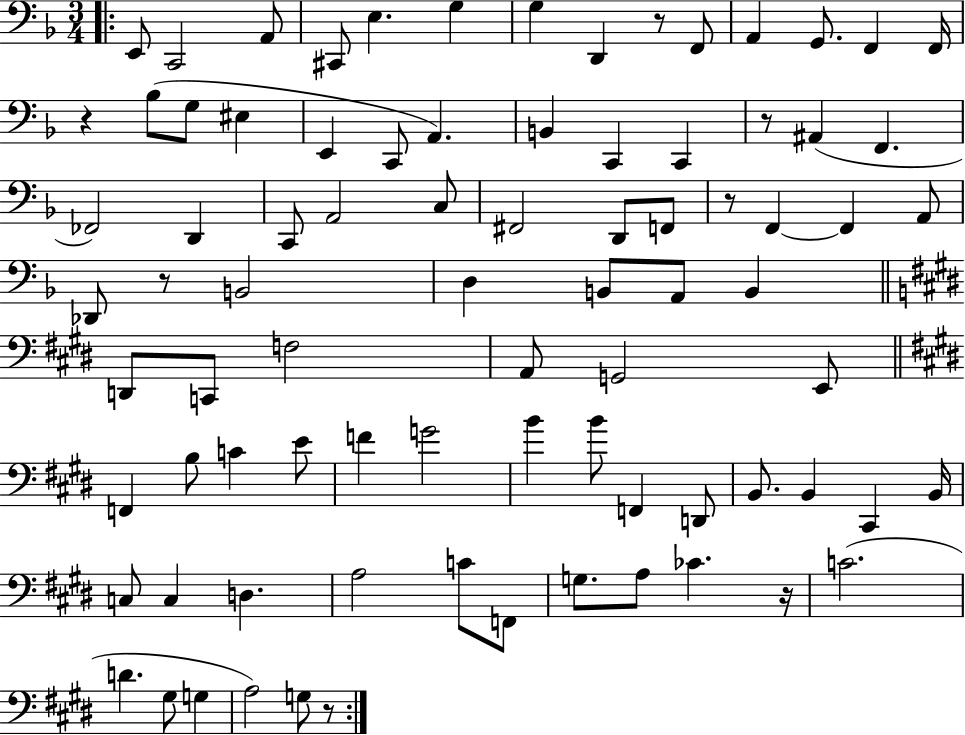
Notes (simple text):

E2/e C2/h A2/e C#2/e E3/q. G3/q G3/q D2/q R/e F2/e A2/q G2/e. F2/q F2/s R/q Bb3/e G3/e E#3/q E2/q C2/e A2/q. B2/q C2/q C2/q R/e A#2/q F2/q. Fb2/h D2/q C2/e A2/h C3/e F#2/h D2/e F2/e R/e F2/q F2/q A2/e Db2/e R/e B2/h D3/q B2/e A2/e B2/q D2/e C2/e F3/h A2/e G2/h E2/e F2/q B3/e C4/q E4/e F4/q G4/h B4/q B4/e F2/q D2/e B2/e. B2/q C#2/q B2/s C3/e C3/q D3/q. A3/h C4/e F2/e G3/e. A3/e Cb4/q. R/s C4/h. D4/q. G#3/e G3/q A3/h G3/e R/e